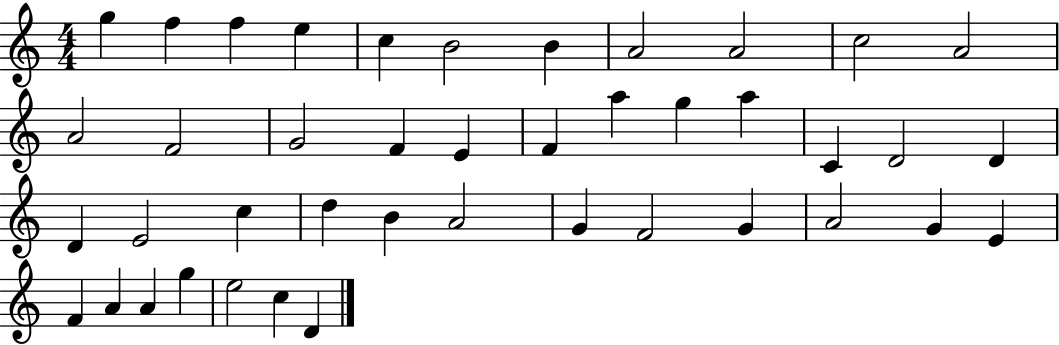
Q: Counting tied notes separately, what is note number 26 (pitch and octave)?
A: C5